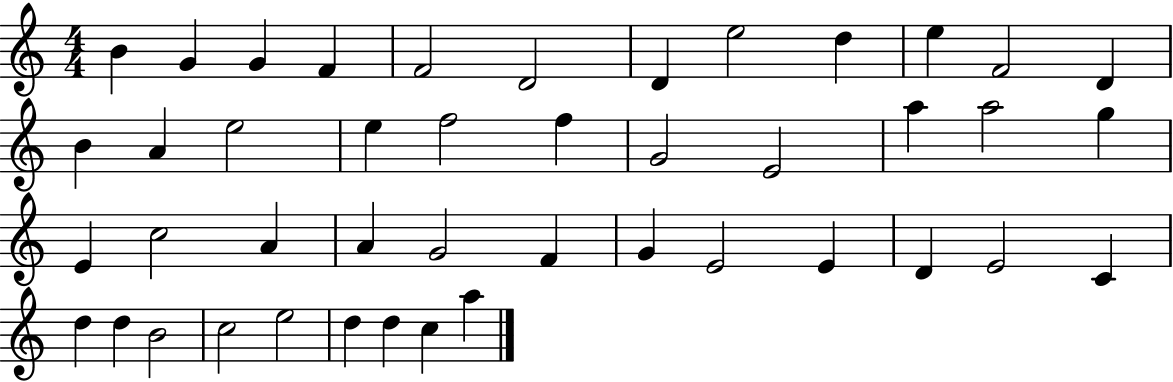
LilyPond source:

{
  \clef treble
  \numericTimeSignature
  \time 4/4
  \key c \major
  b'4 g'4 g'4 f'4 | f'2 d'2 | d'4 e''2 d''4 | e''4 f'2 d'4 | \break b'4 a'4 e''2 | e''4 f''2 f''4 | g'2 e'2 | a''4 a''2 g''4 | \break e'4 c''2 a'4 | a'4 g'2 f'4 | g'4 e'2 e'4 | d'4 e'2 c'4 | \break d''4 d''4 b'2 | c''2 e''2 | d''4 d''4 c''4 a''4 | \bar "|."
}